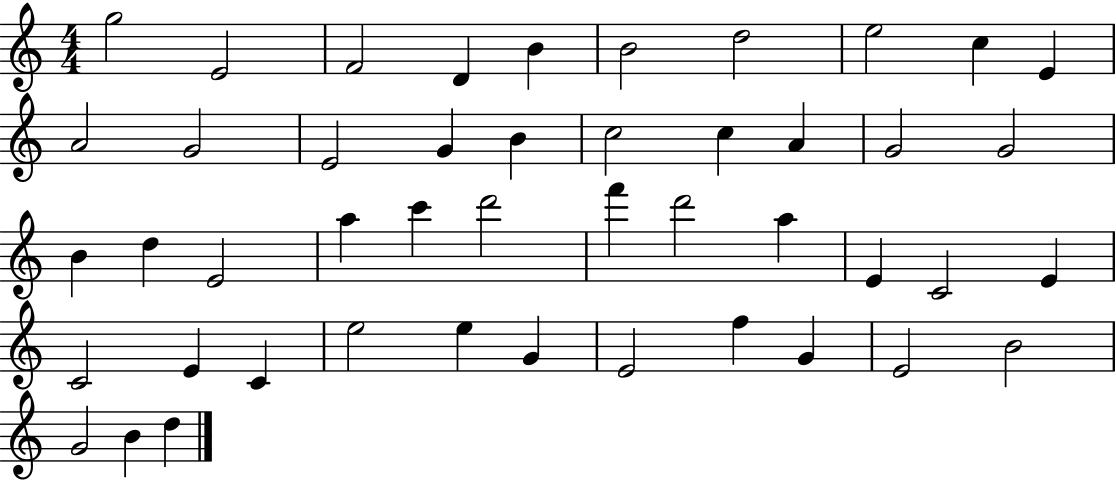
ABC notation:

X:1
T:
M:4/4
L:1/8
K:C
g4 E4 | F4 D2 B2 | B4 d4 | e4 c2 E2 |
A4 G4 | E4 G2 B2 | c4 c2 A2 | G4 G4 |
B2 d2 E4 | a2 c'2 d'4 | f'2 d'4 a2 | E2 C4 E2 |
C4 E2 C2 | e4 e2 G2 | E4 f2 G2 | E4 B4 |
G4 B2 d2 |]